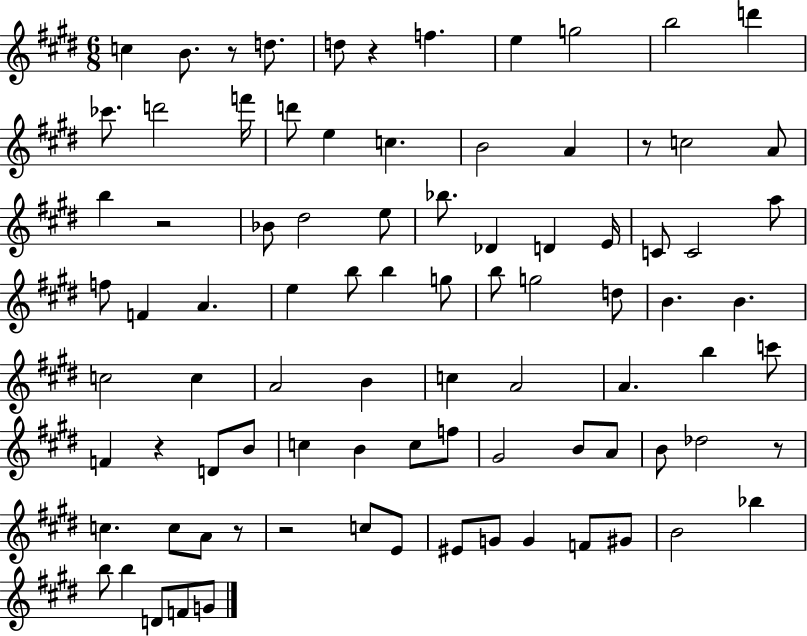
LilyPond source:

{
  \clef treble
  \numericTimeSignature
  \time 6/8
  \key e \major
  c''4 b'8. r8 d''8. | d''8 r4 f''4. | e''4 g''2 | b''2 d'''4 | \break ces'''8. d'''2 f'''16 | d'''8 e''4 c''4. | b'2 a'4 | r8 c''2 a'8 | \break b''4 r2 | bes'8 dis''2 e''8 | bes''8. des'4 d'4 e'16 | c'8 c'2 a''8 | \break f''8 f'4 a'4. | e''4 b''8 b''4 g''8 | b''8 g''2 d''8 | b'4. b'4. | \break c''2 c''4 | a'2 b'4 | c''4 a'2 | a'4. b''4 c'''8 | \break f'4 r4 d'8 b'8 | c''4 b'4 c''8 f''8 | gis'2 b'8 a'8 | b'8 des''2 r8 | \break c''4. c''8 a'8 r8 | r2 c''8 e'8 | eis'8 g'8 g'4 f'8 gis'8 | b'2 bes''4 | \break b''8 b''4 d'8 f'8 g'8 | \bar "|."
}